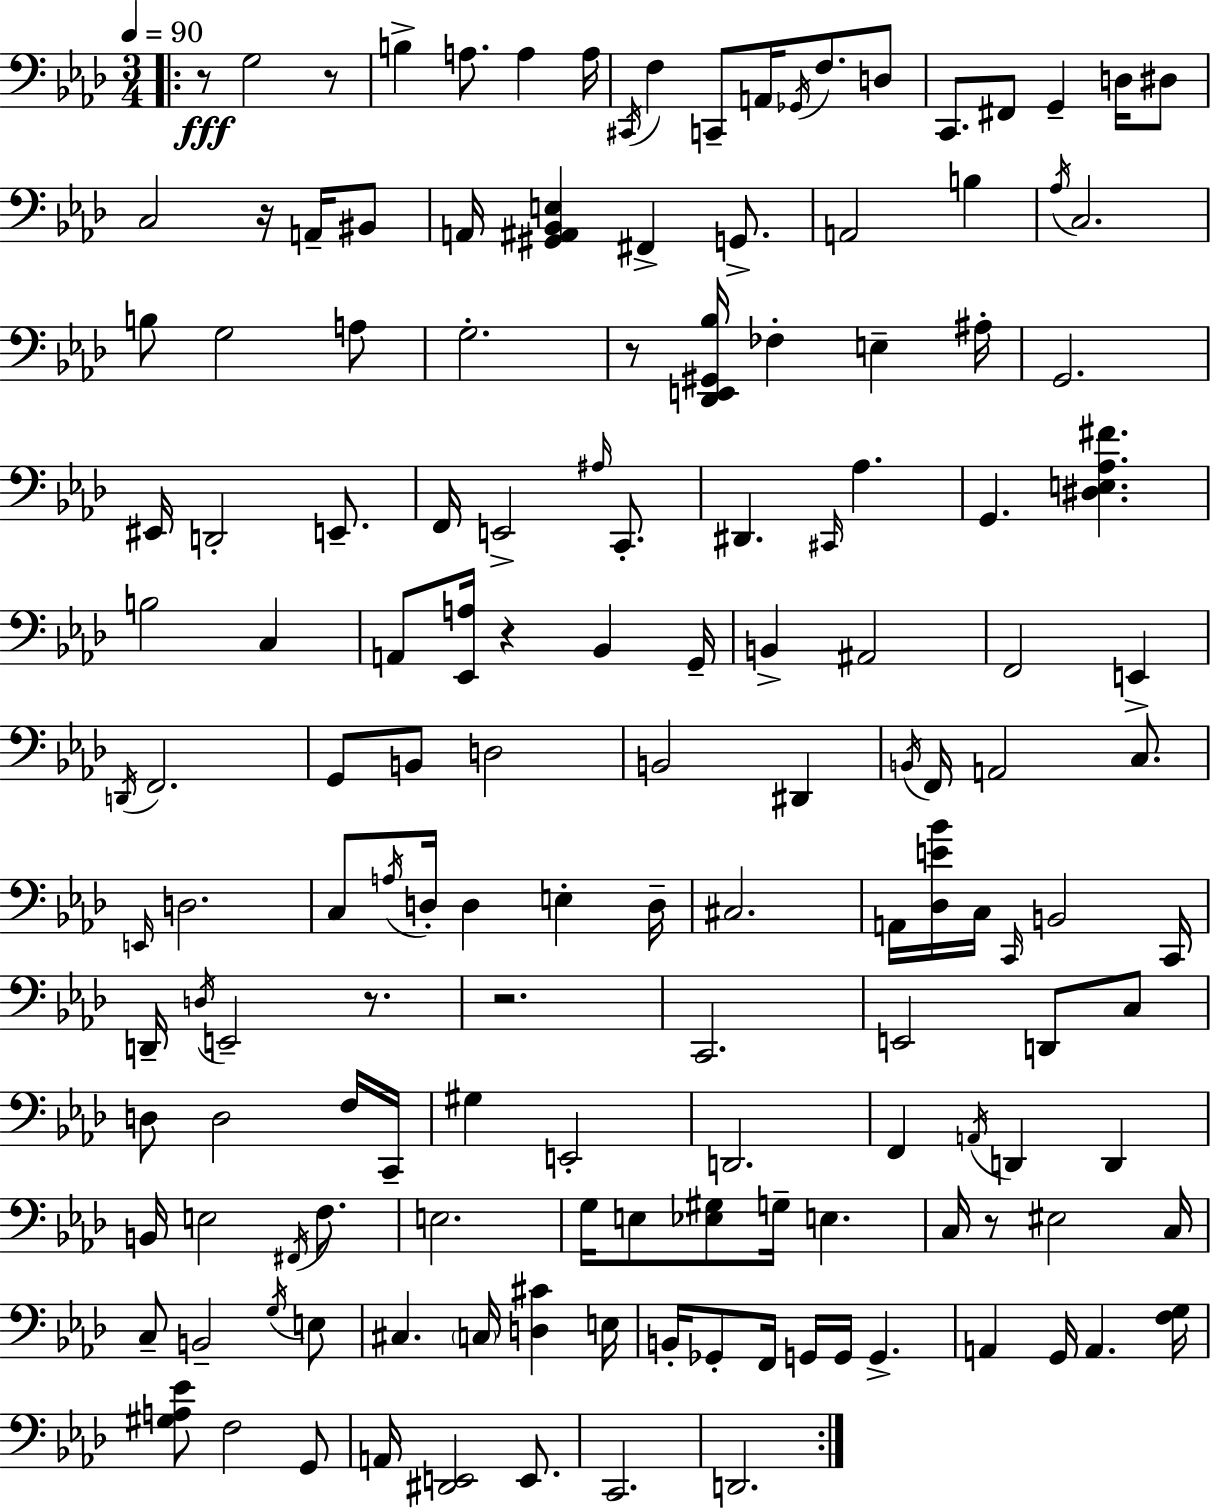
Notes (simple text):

R/e G3/h R/e B3/q A3/e. A3/q A3/s {C#2/s} F3/q C2/e A2/s {Gb2/s} F3/e. D3/e C2/e. F#2/e G2/q D3/s D#3/e C3/h R/s A2/s B#2/e A2/s [G#2,A#2,Bb2,E3]/q F#2/q G2/e. A2/h B3/q {Ab3/s} C3/h. B3/e G3/h A3/e G3/h. R/e [Db2,E2,G#2,Bb3]/s Fb3/q E3/q A#3/s G2/h. E#2/s D2/h E2/e. F2/s E2/h {A#3/s} C2/e. D#2/q. {C#2/s} Ab3/q. G2/q. [D#3,E3,Ab3,F#4]/q. B3/h C3/q A2/e [Eb2,A3]/s R/q Bb2/q G2/s B2/q A#2/h F2/h E2/q {D2/s} F2/h. G2/e B2/e D3/h B2/h D#2/q {B2/s} F2/s A2/h C3/e. {E2/s} D3/h. C3/e {A3/s} D3/s D3/q E3/q D3/s C#3/h. A2/s [Db3,E4,Bb4]/s C3/s {C2/s} B2/h C2/s D2/s {D3/s} E2/h R/e. R/h. C2/h. E2/h D2/e C3/e D3/e D3/h F3/s C2/s G#3/q E2/h D2/h. F2/q {A2/s} D2/q D2/q B2/s E3/h {F#2/s} F3/e. E3/h. G3/s E3/e [Eb3,G#3]/e G3/s E3/q. C3/s R/e E#3/h C3/s C3/e B2/h {G3/s} E3/e C#3/q. C3/s [D3,C#4]/q E3/s B2/s Gb2/e F2/s G2/s G2/s G2/q. A2/q G2/s A2/q. [F3,G3]/s [G#3,A3,Eb4]/e F3/h G2/e A2/s [D#2,E2]/h E2/e. C2/h. D2/h.